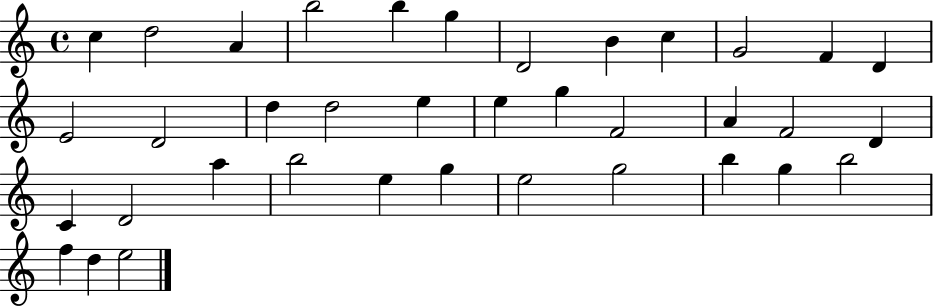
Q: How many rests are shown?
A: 0